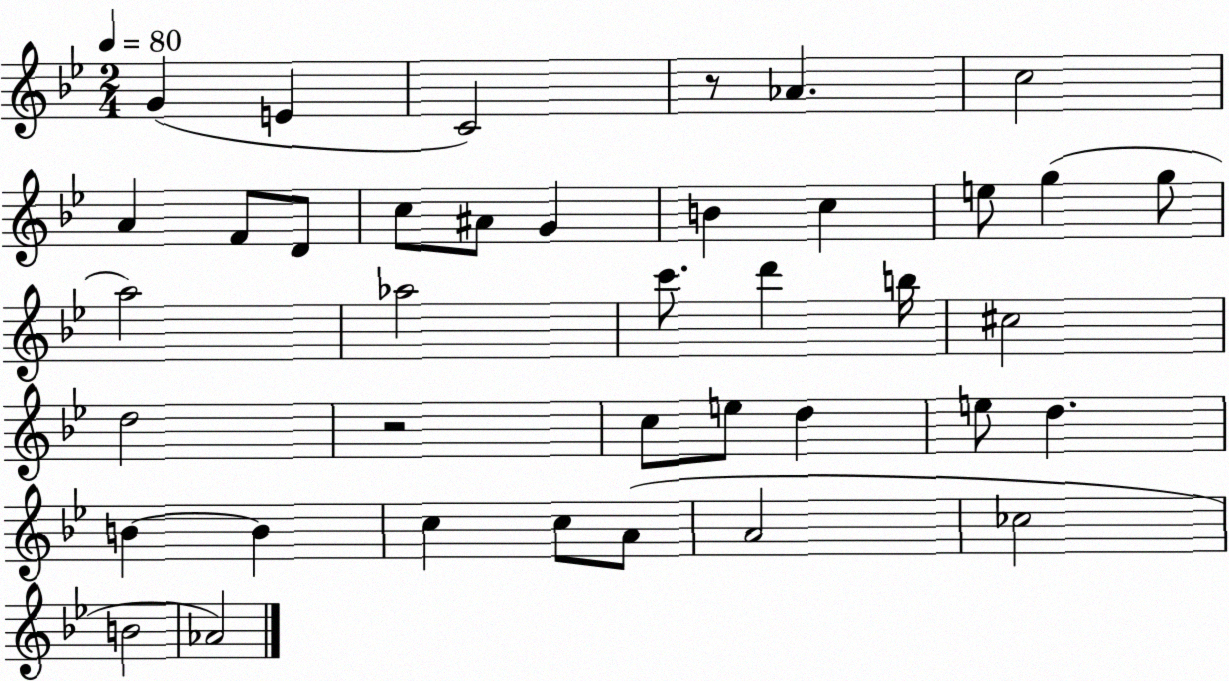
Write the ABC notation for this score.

X:1
T:
M:2/4
L:1/8
Q:1/4=80
K:Bb
(G2 =E2 | C4) | z _A3 | c4 |
A2 F D | c ^A G2 | =B2 c2 | =e (g2 g |
a4) | _a4 | c'3/2 d'2 =b/2 | ^c4 |
d4 | z4 | c =e d2 | =e d3 |
=B2- =B2 | c2 c (A | A4 | _c4 |
=B4 | _A4) |]